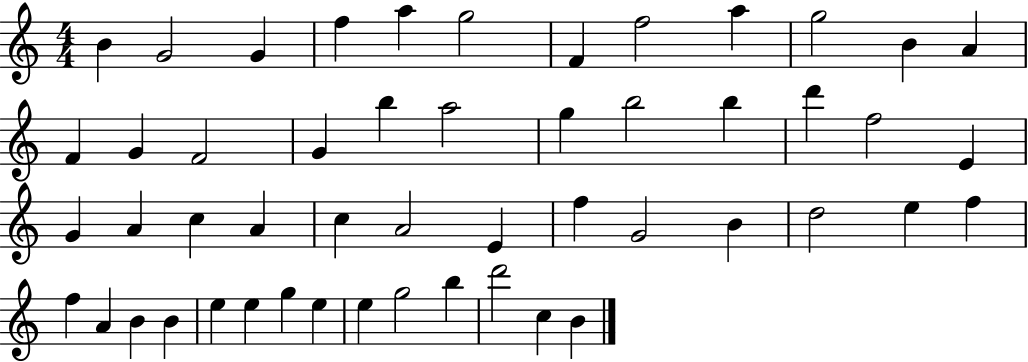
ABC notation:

X:1
T:
M:4/4
L:1/8
K:C
B2 G4 G2 | f2 a2 g4 | F2 f4 a2 | g4 B2 A2 |
F2 G2 F4 | G2 b2 a4 | g2 b4 b2 | d'2 f4 E2 |
G2 A2 c2 A2 | c2 A4 E2 | f2 G4 B2 | d4 e2 f2 |
f2 A2 B2 B2 | e2 e2 g2 e2 | e2 g4 b2 | d'4 c2 B2 |]